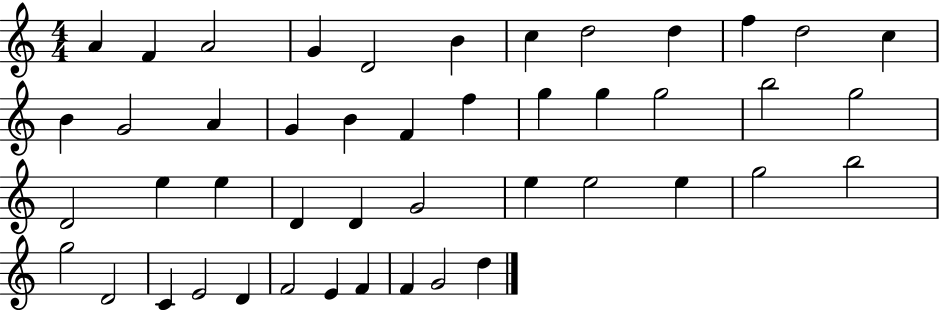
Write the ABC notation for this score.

X:1
T:
M:4/4
L:1/8
K:C
A2 F2 A4 | G2 D4 B2 | c2 d4 d2 | f2 d4 c2 |
B2 G4 A2 | G2 B2 F2 f2 | g2 g2 g4 | b4 g4 |
D4 e2 e2 | D2 D2 G4 | e2 e4 e2 | g4 b4 |
g4 D4 | C2 E4 D2 | F4 E2 F2 | F2 G4 d2 |]